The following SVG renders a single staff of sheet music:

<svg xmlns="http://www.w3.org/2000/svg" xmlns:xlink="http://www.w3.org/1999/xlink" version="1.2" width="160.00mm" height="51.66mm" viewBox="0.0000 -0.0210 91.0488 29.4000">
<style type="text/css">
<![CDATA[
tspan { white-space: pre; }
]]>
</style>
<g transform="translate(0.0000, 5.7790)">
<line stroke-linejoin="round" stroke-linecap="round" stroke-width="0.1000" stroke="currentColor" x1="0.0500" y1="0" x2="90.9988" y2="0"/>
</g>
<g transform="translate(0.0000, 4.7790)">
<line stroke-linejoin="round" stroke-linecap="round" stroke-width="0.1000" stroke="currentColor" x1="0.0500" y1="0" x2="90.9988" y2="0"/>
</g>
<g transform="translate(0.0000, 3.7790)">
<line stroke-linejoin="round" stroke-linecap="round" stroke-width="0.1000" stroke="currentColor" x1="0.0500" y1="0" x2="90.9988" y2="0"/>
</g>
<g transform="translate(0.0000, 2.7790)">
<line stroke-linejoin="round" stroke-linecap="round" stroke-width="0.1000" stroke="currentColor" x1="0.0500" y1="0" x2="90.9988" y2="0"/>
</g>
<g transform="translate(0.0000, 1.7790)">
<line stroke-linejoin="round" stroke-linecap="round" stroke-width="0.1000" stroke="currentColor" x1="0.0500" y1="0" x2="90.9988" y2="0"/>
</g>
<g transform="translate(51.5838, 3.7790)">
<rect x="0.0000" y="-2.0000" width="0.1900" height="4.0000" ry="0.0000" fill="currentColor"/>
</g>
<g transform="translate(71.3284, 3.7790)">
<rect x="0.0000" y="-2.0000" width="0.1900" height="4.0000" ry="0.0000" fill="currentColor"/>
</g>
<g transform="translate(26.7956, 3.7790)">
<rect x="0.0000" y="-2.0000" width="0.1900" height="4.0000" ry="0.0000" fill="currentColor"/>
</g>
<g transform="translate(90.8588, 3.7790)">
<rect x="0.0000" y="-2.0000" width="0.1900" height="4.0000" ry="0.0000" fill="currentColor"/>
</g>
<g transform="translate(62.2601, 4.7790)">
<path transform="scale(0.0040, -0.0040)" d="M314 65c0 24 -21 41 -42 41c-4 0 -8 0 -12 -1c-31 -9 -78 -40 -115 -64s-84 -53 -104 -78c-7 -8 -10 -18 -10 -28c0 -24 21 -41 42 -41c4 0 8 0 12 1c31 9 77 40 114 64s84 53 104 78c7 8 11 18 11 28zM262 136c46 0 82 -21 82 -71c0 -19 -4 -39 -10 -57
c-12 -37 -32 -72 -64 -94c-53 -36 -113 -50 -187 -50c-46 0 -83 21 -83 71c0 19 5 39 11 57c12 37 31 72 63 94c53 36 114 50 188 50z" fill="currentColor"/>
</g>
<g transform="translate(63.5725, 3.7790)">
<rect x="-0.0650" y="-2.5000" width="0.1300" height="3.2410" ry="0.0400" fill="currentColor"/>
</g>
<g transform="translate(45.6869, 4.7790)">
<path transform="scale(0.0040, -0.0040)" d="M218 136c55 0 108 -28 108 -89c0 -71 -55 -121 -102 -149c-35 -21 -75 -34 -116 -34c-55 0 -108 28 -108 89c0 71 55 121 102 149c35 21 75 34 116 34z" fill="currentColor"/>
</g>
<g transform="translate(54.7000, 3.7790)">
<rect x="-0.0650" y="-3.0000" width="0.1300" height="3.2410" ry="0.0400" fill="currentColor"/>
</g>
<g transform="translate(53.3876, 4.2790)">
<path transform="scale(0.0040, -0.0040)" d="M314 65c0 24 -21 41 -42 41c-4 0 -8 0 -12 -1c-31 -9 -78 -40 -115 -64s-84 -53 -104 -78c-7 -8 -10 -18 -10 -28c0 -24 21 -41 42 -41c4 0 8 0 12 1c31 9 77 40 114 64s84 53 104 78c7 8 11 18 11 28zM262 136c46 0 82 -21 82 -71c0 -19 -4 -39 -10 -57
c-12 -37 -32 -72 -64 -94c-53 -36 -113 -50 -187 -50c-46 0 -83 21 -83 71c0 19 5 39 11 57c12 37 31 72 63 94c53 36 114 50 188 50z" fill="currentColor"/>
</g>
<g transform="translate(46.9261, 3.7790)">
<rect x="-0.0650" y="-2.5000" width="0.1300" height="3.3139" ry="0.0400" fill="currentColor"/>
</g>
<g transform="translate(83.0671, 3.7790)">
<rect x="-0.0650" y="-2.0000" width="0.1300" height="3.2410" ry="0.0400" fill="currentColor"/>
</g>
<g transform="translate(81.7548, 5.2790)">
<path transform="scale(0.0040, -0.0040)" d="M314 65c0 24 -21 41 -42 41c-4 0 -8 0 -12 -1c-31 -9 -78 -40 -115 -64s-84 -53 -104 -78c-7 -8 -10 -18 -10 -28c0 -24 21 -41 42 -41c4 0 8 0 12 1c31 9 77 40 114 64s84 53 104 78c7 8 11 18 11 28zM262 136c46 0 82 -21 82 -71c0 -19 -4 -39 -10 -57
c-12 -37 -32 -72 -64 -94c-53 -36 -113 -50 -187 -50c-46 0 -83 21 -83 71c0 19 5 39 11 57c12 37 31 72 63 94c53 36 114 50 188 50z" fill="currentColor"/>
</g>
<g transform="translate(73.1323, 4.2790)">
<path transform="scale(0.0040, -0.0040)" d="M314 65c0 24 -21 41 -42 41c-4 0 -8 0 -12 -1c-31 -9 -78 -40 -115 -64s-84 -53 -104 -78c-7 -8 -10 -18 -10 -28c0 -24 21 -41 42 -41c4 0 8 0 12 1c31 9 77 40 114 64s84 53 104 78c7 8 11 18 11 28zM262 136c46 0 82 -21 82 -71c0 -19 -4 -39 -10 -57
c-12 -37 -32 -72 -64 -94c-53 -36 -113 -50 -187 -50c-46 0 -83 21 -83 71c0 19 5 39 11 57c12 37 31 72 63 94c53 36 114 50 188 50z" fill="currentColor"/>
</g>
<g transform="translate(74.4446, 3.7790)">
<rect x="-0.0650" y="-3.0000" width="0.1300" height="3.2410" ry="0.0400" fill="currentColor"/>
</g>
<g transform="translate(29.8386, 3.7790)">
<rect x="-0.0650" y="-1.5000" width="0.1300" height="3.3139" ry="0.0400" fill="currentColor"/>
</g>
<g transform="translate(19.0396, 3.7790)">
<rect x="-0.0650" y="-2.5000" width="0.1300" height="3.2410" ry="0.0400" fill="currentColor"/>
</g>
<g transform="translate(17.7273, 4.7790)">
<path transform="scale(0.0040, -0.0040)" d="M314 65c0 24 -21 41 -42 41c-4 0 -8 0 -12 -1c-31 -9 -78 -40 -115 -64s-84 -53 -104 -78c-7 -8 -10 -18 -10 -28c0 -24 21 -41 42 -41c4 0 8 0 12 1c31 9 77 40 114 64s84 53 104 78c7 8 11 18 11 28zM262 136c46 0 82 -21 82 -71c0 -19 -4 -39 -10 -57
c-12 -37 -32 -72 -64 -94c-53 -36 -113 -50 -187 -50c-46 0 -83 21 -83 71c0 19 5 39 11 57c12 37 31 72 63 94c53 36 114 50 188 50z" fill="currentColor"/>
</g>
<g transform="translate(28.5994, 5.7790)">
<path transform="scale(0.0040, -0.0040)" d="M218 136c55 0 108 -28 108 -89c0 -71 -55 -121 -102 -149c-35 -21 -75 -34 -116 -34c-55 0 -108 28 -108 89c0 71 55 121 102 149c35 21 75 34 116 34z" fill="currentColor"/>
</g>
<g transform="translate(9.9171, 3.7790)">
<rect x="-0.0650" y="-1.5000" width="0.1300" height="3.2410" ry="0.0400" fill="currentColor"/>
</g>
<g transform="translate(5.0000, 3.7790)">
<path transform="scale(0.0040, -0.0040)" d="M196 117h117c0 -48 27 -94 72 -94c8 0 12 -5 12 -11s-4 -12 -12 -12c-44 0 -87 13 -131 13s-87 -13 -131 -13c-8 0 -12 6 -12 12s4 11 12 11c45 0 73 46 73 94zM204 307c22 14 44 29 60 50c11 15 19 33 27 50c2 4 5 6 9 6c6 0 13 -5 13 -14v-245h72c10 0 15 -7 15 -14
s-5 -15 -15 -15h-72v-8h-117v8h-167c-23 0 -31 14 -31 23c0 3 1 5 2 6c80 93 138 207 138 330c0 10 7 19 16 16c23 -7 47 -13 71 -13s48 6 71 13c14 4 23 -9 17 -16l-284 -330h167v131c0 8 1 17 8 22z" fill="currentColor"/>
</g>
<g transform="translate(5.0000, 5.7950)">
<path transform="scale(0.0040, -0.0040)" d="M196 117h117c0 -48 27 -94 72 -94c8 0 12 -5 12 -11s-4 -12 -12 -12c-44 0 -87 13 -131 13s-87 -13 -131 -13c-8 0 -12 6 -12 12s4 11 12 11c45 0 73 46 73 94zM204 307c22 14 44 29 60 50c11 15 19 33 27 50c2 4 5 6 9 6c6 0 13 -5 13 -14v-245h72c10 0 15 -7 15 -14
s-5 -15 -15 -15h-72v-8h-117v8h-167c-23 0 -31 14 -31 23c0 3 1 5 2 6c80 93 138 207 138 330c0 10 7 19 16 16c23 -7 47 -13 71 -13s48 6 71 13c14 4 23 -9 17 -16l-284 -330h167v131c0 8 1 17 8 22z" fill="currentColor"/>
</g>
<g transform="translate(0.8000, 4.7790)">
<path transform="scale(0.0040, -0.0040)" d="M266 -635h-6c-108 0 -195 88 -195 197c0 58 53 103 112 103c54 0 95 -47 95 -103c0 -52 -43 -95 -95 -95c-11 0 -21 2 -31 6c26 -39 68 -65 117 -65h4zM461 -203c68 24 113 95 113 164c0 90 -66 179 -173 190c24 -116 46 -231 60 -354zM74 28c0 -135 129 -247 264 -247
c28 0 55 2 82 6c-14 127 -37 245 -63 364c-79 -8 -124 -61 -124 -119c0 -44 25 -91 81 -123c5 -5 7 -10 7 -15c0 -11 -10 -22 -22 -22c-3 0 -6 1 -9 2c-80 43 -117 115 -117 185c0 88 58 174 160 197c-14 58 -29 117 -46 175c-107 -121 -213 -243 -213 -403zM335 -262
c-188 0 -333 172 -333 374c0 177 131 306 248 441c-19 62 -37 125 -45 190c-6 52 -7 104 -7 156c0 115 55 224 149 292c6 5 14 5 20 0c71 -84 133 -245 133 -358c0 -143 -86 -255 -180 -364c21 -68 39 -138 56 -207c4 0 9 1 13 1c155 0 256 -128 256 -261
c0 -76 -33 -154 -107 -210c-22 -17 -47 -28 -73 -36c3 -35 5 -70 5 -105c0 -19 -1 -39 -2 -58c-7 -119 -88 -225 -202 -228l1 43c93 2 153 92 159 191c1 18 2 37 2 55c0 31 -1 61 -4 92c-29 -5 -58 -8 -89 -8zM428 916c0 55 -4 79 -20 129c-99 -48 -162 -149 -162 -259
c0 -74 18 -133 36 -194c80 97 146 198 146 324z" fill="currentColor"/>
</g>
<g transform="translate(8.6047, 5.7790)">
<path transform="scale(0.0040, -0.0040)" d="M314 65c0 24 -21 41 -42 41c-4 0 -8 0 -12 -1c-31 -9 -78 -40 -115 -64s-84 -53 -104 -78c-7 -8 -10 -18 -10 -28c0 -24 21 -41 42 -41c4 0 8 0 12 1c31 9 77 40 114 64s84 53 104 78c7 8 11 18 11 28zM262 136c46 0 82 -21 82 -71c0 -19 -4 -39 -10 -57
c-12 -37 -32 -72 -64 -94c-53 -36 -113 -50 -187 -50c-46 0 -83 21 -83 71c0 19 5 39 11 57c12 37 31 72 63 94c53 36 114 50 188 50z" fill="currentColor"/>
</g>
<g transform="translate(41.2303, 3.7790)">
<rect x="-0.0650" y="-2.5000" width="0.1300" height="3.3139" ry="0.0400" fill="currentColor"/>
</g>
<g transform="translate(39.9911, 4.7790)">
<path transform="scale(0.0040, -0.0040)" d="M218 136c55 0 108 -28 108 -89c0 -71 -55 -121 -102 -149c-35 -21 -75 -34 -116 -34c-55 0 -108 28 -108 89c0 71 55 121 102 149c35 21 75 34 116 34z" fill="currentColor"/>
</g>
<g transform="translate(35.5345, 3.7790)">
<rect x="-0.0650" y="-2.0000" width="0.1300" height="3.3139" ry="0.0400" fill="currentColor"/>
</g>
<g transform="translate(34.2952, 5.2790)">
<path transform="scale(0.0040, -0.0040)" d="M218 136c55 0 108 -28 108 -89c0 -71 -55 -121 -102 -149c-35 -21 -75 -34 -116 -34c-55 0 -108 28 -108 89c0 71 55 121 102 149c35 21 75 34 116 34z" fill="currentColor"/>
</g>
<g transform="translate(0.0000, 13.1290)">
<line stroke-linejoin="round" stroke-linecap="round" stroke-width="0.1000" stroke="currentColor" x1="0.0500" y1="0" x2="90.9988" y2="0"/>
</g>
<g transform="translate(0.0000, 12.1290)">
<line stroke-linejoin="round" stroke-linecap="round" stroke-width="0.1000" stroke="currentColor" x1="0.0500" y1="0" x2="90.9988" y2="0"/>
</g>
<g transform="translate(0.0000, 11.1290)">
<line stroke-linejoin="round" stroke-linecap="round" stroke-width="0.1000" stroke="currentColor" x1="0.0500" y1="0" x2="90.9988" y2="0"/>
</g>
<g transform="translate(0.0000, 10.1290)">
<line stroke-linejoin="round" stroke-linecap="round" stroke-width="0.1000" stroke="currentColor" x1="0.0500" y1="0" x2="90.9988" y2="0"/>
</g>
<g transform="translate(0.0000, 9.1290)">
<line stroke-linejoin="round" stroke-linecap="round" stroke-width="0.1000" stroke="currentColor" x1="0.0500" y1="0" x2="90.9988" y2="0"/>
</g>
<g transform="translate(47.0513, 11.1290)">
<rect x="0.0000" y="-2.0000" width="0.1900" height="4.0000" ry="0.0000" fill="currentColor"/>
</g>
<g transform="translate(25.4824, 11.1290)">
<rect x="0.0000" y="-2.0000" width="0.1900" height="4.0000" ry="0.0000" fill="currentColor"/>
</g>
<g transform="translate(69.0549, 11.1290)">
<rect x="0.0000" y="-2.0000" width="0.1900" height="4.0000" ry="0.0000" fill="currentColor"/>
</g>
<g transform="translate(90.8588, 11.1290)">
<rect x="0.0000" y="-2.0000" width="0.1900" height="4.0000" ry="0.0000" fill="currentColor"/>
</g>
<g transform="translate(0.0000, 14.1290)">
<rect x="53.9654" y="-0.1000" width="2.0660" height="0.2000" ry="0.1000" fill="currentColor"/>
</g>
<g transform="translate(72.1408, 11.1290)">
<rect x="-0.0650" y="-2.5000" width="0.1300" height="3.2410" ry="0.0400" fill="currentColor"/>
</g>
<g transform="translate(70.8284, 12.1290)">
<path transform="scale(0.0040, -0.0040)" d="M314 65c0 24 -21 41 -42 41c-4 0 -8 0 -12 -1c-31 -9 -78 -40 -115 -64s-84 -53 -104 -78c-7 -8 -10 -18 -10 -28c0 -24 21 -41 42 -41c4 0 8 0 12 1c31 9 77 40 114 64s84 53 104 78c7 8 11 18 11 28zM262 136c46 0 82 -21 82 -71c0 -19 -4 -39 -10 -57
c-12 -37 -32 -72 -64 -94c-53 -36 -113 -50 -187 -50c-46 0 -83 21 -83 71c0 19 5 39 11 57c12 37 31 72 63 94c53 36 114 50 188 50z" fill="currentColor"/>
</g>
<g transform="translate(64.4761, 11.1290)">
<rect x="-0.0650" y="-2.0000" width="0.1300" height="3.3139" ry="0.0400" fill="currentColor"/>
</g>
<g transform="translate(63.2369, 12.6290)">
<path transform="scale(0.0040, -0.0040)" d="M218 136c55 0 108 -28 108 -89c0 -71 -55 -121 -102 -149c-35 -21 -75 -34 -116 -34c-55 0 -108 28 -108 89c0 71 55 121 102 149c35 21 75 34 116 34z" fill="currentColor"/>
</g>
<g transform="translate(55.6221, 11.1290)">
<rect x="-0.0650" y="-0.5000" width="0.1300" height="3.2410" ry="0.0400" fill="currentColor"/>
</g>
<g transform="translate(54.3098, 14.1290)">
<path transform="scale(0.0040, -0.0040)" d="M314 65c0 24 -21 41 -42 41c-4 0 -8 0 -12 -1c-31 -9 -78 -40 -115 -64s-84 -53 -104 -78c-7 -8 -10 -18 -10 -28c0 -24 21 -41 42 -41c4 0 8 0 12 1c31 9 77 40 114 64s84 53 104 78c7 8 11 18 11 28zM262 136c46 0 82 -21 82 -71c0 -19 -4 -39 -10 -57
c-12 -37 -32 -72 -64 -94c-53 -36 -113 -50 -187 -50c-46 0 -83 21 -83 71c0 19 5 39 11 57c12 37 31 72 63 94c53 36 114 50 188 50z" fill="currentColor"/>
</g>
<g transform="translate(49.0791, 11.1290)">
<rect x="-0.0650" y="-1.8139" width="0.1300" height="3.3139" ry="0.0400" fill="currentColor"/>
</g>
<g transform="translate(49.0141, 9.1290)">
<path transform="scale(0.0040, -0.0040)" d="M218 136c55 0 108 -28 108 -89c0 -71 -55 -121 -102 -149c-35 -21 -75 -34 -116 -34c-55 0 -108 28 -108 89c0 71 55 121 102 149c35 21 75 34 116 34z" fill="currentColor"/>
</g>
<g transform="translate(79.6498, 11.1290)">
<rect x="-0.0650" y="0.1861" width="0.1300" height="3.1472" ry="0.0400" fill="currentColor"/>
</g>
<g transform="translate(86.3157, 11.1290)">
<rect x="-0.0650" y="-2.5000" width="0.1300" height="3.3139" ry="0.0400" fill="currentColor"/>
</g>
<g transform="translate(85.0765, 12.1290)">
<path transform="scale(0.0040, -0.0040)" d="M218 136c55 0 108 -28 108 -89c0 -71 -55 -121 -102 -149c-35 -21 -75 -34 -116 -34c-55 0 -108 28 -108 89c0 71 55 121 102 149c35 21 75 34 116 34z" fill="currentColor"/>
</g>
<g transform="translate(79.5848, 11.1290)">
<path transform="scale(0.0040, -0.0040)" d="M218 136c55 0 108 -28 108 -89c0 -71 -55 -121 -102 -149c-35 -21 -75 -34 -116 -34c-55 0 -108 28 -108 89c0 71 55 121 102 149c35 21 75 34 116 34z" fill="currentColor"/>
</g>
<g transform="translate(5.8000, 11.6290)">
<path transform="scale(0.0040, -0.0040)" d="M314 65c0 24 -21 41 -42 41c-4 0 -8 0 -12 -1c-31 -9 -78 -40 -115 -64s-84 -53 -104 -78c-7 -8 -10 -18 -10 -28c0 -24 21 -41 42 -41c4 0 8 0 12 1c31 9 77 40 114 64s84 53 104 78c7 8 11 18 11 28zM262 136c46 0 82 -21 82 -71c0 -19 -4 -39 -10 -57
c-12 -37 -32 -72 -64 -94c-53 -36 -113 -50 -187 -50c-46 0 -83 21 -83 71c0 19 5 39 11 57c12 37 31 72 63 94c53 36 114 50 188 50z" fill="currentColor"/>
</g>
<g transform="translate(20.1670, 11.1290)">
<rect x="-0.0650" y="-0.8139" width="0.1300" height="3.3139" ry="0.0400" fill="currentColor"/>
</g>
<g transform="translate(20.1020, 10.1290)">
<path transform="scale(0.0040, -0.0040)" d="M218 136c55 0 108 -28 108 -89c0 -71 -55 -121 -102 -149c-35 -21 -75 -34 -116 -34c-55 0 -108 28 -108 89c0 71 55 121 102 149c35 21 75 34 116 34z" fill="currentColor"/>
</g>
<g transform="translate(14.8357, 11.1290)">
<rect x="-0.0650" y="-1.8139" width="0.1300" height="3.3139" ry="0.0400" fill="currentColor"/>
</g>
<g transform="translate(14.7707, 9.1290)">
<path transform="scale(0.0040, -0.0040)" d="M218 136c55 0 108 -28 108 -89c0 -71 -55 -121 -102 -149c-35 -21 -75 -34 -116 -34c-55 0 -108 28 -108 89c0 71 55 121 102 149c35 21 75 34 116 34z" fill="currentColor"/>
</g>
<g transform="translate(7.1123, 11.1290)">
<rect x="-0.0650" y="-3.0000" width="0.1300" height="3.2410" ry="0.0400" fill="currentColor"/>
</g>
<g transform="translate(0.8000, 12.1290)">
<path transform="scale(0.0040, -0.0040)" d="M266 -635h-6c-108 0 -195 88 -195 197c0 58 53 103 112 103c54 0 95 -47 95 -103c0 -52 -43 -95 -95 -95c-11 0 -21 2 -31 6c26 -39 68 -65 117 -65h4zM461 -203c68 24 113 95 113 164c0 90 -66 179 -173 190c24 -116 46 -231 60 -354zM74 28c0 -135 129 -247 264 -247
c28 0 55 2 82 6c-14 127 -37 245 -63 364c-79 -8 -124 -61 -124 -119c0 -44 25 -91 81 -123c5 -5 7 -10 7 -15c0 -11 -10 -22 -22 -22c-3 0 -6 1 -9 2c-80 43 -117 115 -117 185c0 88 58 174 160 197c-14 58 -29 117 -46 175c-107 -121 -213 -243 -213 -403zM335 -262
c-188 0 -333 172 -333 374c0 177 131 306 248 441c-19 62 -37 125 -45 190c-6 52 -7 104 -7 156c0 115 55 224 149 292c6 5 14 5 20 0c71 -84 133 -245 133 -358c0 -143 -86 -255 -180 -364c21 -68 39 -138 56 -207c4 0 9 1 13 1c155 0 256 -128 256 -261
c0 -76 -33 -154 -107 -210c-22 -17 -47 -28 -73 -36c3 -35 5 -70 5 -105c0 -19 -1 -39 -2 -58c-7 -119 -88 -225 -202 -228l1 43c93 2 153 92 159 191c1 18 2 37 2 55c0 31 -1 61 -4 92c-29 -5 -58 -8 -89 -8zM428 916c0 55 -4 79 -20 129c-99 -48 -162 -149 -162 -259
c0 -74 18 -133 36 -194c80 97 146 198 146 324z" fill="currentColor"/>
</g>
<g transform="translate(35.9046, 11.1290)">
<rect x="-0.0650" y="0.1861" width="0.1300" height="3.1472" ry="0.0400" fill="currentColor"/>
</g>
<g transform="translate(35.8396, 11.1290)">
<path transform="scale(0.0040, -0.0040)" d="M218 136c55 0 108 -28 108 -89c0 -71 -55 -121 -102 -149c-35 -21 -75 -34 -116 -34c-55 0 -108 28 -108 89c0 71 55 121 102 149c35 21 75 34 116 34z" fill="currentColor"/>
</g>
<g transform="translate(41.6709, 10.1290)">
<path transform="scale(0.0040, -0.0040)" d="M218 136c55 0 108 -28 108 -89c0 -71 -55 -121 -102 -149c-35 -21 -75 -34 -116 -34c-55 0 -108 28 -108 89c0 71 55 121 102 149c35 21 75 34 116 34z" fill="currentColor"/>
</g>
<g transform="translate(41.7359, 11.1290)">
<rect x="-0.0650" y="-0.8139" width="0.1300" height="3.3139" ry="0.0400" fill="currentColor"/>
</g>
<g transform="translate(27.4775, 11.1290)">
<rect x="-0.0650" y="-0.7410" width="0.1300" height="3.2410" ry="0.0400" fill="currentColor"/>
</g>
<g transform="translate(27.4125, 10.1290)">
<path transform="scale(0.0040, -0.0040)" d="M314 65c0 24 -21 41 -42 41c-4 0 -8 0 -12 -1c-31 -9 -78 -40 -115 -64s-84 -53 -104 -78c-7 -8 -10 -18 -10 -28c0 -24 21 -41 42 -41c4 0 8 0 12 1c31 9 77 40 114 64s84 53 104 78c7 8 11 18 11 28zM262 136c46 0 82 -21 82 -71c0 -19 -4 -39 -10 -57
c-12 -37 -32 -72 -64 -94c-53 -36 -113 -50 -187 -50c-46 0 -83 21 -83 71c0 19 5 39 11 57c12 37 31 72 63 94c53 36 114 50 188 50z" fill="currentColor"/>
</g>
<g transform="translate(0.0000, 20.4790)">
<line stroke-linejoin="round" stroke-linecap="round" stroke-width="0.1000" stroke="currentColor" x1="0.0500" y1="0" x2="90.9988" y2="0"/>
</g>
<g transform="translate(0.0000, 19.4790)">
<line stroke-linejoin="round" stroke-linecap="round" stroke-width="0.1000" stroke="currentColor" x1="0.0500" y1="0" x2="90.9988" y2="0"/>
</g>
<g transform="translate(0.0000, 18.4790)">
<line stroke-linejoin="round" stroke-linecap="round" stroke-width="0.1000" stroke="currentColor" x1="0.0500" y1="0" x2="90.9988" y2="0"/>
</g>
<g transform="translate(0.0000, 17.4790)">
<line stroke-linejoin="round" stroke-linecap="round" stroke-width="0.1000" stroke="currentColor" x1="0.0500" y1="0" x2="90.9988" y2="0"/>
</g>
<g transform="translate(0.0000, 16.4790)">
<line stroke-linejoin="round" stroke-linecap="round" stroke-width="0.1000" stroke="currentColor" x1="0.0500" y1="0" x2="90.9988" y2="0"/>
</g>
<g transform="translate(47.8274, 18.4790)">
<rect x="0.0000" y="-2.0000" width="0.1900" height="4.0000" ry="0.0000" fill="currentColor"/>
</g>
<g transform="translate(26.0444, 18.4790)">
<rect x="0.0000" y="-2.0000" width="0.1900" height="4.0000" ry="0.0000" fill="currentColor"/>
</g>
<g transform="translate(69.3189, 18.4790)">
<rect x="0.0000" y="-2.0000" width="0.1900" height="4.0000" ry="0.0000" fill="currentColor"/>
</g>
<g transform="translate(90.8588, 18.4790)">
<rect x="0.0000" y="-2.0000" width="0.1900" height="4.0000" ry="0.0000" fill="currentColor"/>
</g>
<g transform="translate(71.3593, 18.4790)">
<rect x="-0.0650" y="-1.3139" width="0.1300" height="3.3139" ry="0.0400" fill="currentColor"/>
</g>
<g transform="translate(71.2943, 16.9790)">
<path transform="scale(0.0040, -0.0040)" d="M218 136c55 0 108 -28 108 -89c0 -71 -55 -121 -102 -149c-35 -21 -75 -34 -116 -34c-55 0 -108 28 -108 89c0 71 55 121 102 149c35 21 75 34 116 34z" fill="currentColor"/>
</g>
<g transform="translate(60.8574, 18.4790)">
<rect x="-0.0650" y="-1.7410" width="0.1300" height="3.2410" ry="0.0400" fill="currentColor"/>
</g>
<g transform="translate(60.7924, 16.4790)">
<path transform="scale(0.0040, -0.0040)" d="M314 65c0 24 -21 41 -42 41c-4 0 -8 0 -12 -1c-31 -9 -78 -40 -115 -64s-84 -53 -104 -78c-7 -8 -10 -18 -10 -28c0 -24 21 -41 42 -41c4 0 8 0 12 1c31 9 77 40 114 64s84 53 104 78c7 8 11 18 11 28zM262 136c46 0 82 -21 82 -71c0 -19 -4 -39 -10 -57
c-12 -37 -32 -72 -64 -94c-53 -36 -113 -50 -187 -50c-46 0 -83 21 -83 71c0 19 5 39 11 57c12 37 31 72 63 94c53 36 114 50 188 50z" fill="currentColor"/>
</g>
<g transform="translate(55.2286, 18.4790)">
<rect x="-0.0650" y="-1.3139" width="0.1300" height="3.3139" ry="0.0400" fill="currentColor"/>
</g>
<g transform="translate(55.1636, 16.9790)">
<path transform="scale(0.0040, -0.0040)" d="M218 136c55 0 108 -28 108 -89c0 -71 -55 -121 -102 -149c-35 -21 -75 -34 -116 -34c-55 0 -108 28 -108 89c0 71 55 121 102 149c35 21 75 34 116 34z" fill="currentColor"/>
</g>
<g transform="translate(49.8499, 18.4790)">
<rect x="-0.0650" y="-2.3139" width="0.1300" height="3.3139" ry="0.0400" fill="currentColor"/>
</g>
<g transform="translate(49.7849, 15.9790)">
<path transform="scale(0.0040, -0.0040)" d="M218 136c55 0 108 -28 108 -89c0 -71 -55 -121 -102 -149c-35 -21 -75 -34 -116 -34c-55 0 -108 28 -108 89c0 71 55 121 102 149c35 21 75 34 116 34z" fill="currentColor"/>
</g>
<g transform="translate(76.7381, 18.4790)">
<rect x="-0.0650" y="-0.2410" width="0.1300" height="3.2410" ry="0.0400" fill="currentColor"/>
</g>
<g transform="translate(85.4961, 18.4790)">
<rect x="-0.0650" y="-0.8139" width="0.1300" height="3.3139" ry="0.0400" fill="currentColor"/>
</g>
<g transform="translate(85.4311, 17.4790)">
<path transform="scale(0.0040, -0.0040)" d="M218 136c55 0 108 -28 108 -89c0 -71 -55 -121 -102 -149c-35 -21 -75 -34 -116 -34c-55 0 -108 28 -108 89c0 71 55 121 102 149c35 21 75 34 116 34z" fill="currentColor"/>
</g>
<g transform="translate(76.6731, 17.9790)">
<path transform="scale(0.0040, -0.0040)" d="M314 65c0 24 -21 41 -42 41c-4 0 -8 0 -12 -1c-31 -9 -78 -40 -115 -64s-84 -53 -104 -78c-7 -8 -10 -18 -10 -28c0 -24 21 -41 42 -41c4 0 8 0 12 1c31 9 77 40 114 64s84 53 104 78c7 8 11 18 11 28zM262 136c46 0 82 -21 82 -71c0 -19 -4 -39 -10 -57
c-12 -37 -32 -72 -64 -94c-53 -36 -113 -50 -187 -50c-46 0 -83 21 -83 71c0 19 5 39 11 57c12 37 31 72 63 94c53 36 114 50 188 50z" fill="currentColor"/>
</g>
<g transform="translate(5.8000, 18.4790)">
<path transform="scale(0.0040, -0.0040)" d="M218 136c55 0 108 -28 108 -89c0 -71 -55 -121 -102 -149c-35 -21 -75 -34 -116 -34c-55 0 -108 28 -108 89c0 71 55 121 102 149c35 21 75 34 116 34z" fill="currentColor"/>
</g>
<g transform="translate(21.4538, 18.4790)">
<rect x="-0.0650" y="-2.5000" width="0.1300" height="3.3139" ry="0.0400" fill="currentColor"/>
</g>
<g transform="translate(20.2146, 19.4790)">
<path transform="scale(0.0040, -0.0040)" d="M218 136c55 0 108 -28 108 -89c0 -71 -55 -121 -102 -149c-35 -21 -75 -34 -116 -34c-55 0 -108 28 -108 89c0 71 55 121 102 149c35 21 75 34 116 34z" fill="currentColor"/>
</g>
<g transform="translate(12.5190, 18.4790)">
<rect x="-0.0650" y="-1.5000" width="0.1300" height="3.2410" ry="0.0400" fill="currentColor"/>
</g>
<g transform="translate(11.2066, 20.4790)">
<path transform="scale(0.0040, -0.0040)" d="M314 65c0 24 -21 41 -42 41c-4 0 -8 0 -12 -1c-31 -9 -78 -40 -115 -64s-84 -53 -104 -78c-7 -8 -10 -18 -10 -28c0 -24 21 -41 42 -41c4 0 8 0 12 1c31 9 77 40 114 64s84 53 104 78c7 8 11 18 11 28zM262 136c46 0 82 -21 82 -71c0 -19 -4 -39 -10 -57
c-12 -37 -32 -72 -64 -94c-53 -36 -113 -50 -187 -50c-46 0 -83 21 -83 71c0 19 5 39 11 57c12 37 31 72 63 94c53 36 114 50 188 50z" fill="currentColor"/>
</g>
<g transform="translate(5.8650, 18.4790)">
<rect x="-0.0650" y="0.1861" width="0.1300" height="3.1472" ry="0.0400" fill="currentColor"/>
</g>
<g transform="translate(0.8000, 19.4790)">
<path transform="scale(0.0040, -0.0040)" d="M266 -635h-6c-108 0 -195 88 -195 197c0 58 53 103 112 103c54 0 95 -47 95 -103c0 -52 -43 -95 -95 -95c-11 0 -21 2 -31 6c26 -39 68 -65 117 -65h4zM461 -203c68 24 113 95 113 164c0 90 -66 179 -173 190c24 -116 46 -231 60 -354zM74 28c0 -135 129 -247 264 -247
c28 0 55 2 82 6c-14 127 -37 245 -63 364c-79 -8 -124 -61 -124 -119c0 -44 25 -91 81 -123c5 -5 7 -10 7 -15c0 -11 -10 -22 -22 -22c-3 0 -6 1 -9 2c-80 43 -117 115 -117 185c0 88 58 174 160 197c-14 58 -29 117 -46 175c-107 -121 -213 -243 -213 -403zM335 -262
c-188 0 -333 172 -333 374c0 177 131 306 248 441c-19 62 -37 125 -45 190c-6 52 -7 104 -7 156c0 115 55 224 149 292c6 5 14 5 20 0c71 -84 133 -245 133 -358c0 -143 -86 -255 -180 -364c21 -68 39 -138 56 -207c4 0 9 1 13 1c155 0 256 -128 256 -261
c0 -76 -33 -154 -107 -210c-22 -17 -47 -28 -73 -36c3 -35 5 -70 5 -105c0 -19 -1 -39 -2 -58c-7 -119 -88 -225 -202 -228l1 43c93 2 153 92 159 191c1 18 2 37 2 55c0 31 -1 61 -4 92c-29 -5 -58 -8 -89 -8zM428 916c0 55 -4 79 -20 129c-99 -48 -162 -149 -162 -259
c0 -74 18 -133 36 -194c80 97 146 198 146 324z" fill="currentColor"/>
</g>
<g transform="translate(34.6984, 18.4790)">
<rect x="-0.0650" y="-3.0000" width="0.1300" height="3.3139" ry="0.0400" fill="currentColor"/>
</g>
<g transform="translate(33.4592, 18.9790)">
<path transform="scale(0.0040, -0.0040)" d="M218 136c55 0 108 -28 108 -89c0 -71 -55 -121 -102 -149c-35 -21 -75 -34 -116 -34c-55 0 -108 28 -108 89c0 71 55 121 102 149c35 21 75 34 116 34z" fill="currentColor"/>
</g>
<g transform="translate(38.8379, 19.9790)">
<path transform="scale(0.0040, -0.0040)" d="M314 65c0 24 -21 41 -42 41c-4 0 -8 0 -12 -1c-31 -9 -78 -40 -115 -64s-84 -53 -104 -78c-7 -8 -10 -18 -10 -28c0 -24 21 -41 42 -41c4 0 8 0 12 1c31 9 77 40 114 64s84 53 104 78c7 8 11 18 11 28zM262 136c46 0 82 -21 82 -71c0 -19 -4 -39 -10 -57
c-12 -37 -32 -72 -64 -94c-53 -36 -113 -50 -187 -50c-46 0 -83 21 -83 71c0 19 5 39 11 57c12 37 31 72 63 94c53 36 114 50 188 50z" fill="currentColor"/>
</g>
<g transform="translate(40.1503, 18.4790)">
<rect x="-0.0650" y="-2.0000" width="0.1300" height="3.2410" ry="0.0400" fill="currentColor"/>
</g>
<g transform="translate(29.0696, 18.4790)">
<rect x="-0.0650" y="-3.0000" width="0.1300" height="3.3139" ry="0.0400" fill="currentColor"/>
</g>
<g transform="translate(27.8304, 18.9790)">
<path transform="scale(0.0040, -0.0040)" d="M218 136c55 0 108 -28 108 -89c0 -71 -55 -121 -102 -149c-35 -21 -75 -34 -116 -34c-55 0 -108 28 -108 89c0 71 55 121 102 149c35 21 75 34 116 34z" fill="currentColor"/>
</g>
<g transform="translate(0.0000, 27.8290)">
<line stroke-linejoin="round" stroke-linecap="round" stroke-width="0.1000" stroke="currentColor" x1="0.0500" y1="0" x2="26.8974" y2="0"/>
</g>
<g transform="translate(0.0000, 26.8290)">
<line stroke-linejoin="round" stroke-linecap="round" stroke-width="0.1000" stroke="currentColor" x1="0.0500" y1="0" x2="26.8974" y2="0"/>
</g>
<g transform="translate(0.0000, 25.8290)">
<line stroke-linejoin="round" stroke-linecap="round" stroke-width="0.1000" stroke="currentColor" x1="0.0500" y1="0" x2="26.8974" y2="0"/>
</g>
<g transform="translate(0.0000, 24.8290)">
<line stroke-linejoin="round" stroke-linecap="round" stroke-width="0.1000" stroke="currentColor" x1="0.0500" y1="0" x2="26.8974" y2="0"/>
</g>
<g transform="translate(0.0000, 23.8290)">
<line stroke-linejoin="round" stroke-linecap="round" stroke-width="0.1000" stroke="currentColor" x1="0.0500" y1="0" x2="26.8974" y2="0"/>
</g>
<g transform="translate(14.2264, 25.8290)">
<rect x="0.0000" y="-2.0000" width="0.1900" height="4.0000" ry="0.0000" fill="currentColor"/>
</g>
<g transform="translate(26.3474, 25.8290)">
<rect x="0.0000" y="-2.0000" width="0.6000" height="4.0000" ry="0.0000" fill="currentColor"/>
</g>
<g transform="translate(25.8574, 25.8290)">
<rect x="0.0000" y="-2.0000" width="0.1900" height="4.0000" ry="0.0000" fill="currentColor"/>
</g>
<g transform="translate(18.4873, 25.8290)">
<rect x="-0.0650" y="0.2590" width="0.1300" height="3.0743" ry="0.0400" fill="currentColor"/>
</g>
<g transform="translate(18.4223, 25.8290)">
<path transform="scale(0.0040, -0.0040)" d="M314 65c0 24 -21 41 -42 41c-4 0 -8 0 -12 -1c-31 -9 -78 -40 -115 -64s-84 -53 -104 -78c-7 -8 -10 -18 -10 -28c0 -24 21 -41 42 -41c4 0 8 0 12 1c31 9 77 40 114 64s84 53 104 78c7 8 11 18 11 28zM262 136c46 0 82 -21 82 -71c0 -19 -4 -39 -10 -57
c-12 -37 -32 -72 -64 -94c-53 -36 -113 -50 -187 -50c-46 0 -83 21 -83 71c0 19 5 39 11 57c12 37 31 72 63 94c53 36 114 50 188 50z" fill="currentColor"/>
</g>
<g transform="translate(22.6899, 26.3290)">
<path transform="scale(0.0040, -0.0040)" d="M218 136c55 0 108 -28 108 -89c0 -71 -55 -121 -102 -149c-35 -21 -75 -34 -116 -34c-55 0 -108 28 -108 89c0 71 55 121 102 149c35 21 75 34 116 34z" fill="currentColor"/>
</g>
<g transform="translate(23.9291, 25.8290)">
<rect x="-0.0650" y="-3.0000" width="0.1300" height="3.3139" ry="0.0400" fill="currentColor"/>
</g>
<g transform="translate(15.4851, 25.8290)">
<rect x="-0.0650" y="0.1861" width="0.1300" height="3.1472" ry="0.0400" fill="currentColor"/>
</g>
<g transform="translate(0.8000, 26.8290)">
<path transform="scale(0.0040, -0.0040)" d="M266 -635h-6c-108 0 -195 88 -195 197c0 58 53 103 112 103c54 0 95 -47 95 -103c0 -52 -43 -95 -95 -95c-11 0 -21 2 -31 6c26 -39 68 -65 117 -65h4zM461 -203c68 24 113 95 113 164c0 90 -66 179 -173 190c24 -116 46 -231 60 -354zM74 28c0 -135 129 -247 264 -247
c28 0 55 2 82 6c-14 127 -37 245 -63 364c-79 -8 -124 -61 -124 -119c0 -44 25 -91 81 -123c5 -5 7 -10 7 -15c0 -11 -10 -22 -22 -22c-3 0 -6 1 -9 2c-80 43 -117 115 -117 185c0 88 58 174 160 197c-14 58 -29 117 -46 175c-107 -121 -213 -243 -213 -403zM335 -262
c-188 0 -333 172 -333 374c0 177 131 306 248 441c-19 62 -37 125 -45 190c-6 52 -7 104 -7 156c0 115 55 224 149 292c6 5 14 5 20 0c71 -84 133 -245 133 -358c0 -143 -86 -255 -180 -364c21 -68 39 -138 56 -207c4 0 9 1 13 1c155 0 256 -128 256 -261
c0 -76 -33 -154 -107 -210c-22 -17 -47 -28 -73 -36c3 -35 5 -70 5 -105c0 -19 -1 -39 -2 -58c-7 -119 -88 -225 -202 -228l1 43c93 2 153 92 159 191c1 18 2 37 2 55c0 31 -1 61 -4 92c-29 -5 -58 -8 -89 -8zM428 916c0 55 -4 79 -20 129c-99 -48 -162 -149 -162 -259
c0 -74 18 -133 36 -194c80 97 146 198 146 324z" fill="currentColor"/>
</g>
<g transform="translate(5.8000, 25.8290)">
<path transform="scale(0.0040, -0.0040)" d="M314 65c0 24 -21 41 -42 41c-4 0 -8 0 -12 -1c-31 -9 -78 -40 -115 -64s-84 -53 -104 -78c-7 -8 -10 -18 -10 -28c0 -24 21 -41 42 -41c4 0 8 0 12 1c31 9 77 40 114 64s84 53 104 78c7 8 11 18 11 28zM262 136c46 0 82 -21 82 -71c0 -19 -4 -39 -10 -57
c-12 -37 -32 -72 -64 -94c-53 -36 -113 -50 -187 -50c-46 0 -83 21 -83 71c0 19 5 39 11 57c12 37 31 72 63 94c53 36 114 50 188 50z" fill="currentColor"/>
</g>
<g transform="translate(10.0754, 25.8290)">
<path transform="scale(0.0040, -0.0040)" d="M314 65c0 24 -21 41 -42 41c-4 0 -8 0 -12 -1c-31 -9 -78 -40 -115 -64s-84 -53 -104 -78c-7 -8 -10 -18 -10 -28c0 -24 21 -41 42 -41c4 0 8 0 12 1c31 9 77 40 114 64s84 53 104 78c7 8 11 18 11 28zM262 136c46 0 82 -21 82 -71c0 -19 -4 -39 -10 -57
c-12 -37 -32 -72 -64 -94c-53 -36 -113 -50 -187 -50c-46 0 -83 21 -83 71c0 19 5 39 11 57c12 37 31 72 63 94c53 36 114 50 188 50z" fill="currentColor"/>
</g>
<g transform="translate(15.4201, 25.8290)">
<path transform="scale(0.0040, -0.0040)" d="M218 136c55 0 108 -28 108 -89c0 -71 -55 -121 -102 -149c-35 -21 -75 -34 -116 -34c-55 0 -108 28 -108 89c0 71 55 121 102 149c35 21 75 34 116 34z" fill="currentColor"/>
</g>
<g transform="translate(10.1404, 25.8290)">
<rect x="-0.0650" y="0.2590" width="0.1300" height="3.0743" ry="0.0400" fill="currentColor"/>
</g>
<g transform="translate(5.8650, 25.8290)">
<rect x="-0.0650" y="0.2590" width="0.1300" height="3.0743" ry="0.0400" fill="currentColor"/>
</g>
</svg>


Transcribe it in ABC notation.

X:1
T:
M:4/4
L:1/8
K:C
E4 G4 | E2 F2 G2 G2 | A4 G4 | A4 F4 |
A4 f2 d2 | d4 B2 d2 | f2 C4 F2 | G4 B2 G2 |
B2 E4 G2 | A2 A2 F4 | g2 e2 f4 | e2 c4 d2 |
B4 B4 | B2 B4 A2 |]